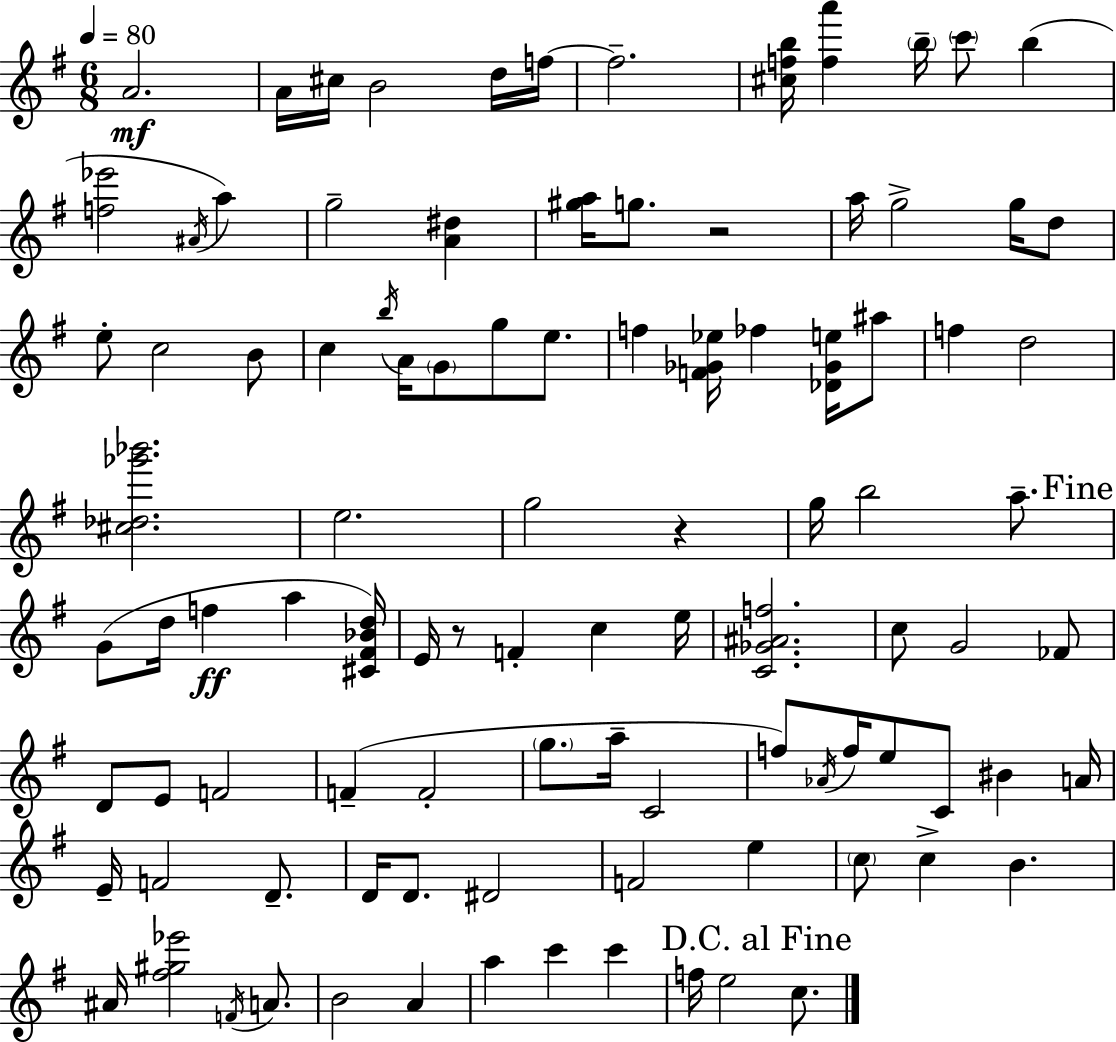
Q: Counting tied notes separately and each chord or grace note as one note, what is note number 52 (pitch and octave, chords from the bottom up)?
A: F4